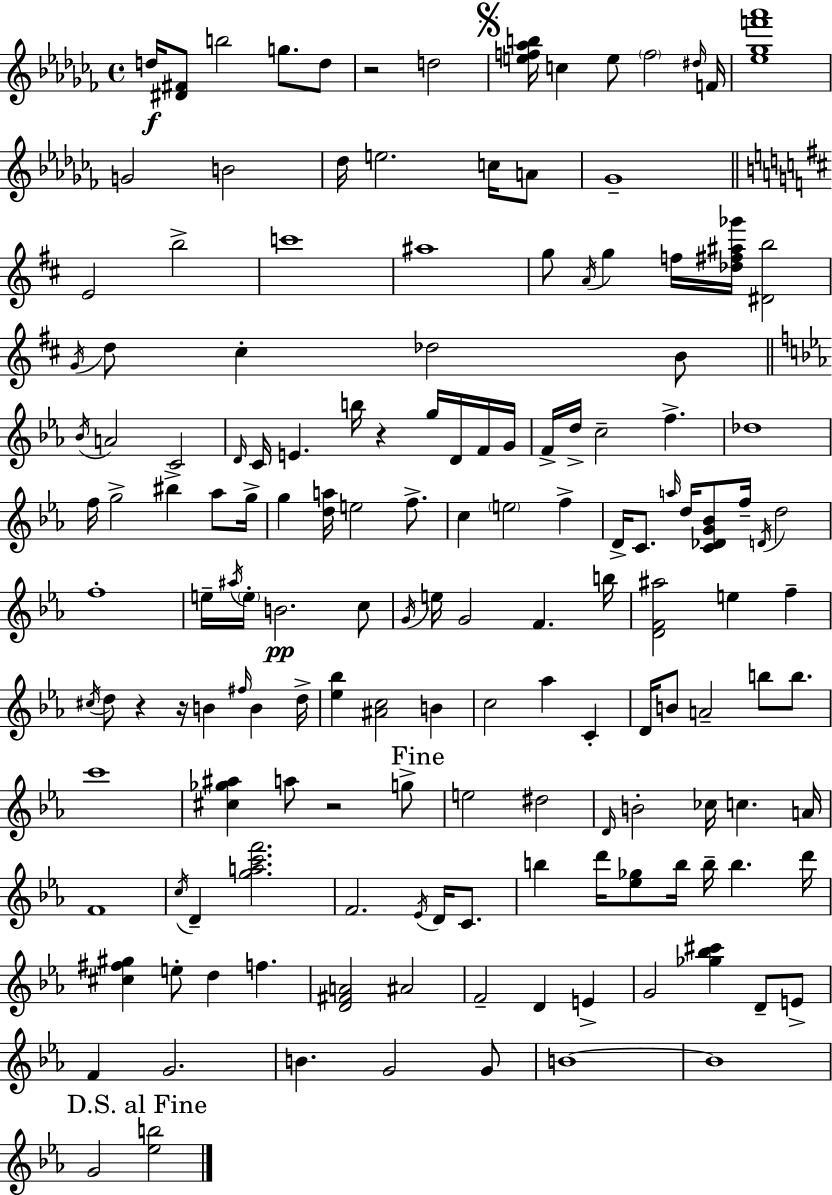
X:1
T:
M:C
L:1/8
K:Abm
!f!=d/2 [^D^F] =b4 =g3/2 =d | z4 =d4 !segno!| [=e=fa=b]/2 =c2 =e =f4 {^d/2} =F/2 | [eg=f'a']8 |
=G4 =B4 | d/2 =e6 =c/2 =A | !tenuto!G8 ||
K:D
E4 !accent!b4 | =c'8 | ^a8 | g {/A/2} g2 =f/2 [_d^f^a_g']/2 [^Db]4 |
{/G/2} d .c2 _d4 B ||
K:Cm
{/B/2} =A4 C4 | {D/2} C/2 =E3 =b/2 z2 g/2 D/2 F/2 G/2 | !accent!F/2 !accent!d/2 !tenuto!c4 !accent!f3 | _d8 |
f/2 !accent!g4 !accent!^b2 a !accent!g/2 | g2 [d=a]/2 =e4 !accent!f3/2 | c2 =e4 !accent!f2 | !accent!D/2 C3/2 {=a/2} d/2 [C_DGB] !tenuto!f/2 {/=D/2} =d4 |
.f8 | !tenuto!=e/2 {/^a/2} .=e/2 !pp!=B6 c | {/G/2} =e/2 G4 F3 =b/2 | [DF^a]4 =e2 !tenuto!f2 |
{/^c/2} d z2 z/2 =B2 {^f/2} =B2 !accent!d/2 | [eb]2 [^Ac]4 =B2 | c4 a2 .C2 | D/2 =B !tenuto!=A4 =b =b3/2 |
c'8 | [^c_g^a]2 =a z4 !accent!=g "^Fine"| =e4 ^d4 | {D/2} .=B4 _c/2 =c3 =A/2 |
F8 | {/c/2} !tenuto!D2 [g=ac'f']6 | F6 {/E/2} D/2 C3/2 | =b2 d'/2 [e_g] =b/2 !tenuto!=b/2 =b3 d'/2 |
[^c^f^g]2 .=e d2 =f3 | [D^F=A]4 ^A4 | !tenuto!F4 D2 !accent!=E2 | G4 [_gb^c']2 !tenuto!D !accent!=E |
F2 G6 | =B3 G4 G | =B8- | =B8 |
G4 [e=b]4 "^D.S. al Fine"|]